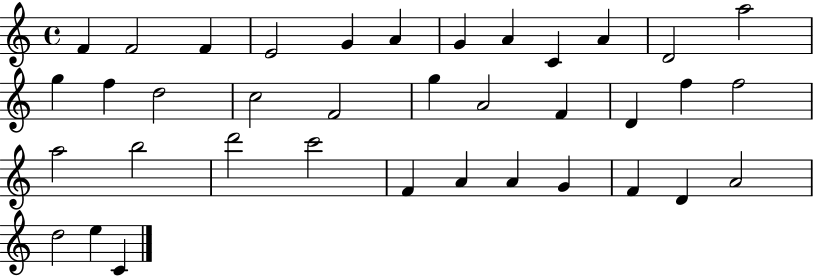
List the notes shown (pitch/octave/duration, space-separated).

F4/q F4/h F4/q E4/h G4/q A4/q G4/q A4/q C4/q A4/q D4/h A5/h G5/q F5/q D5/h C5/h F4/h G5/q A4/h F4/q D4/q F5/q F5/h A5/h B5/h D6/h C6/h F4/q A4/q A4/q G4/q F4/q D4/q A4/h D5/h E5/q C4/q